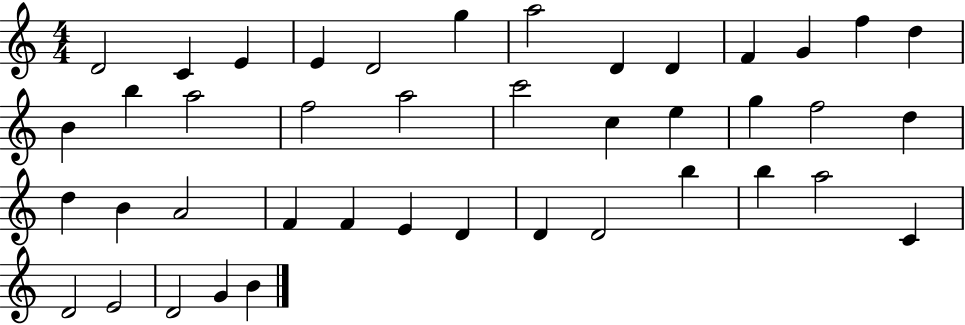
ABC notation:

X:1
T:
M:4/4
L:1/8
K:C
D4 C2 E2 | E2 D4 g2 | a4 D2 D2 | F2 G2 f2 d2 |
B2 b2 a4 | f4 a4 | c'4 c2 e2 | g2 f4 d2 |
d2 B2 A4 | F2 F2 E2 D2 | D2 D4 b2 | b2 a4 C2 |
D4 E4 | D4 G2 B2 |]